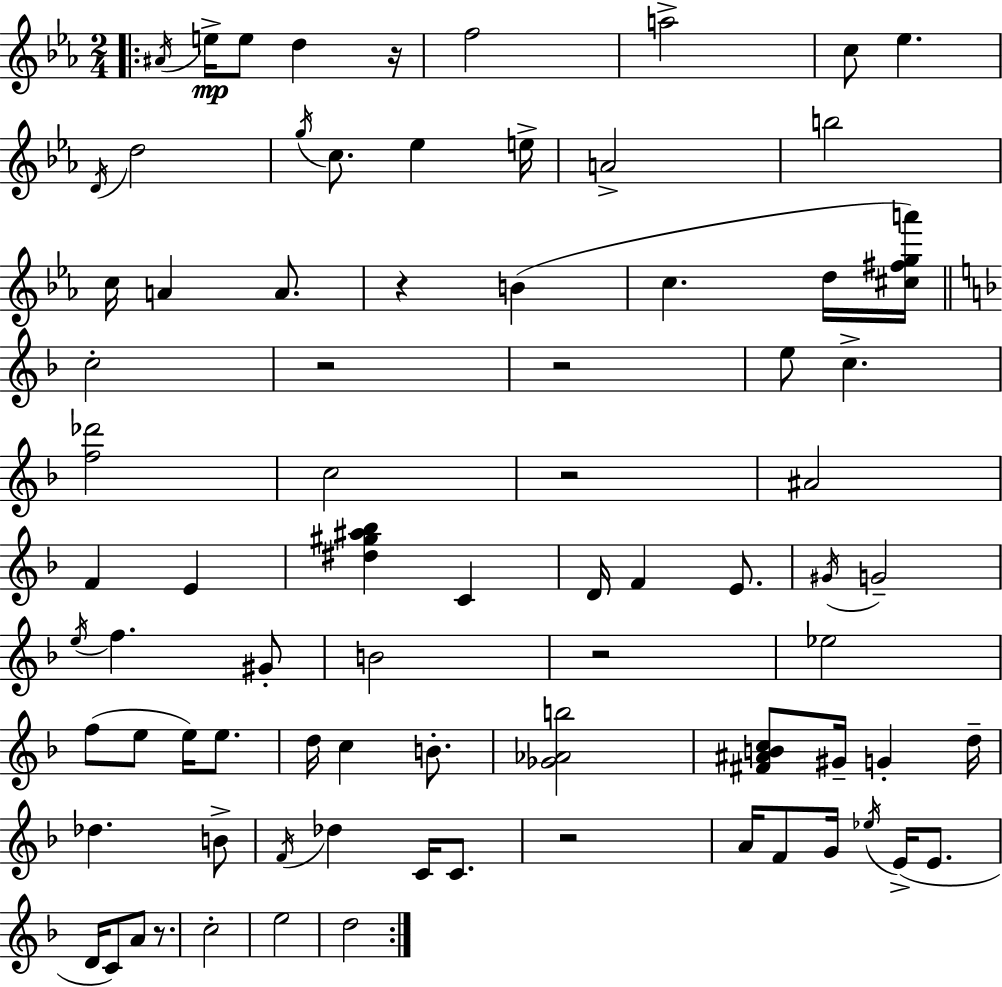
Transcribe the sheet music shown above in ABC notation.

X:1
T:
M:2/4
L:1/8
K:Eb
|: {/^A/2} !mp!!accent!=e/2 =e d2 z/2 | f4 | !accent!=a4 | c e3 |
{/D/2} d4 | {/g/2} c3/2 e2 !accent!=e/2 | !accent!=A4 | =b4 |
c/2 =A2 =A3/2 | z2 (=B2 | c3 d/2 [^c^fg=a']/2) ||
K:F
.c4 | z4 | z4 | e !accent!c3 |
[f_d']4 | c4 | z4 | ^A4 |
F2 E2 | [^d^g^ab]2 C2 | D/2 F2 E3/2 | {/^G/2} !tenuto!=G4 |
{/e/2} f3 .^G | =B4 | z4 | _e4 |
(f e e/2) e3/2 | d/2 c2 .=B3/2 | [_G_A=b]4 | [^F^A=Bc] !tenuto!^G/2 .=G2 !tenuto!d/2 |
_d3 !accent!=B | {/F/2} _d2 C/2 C3/2 | z4 | A/2 F G/2 {/_e/2} (!accent!=E/2 =E3/2 |
D/2 C) A z3/2 | .c4 | e4 | d4 :|